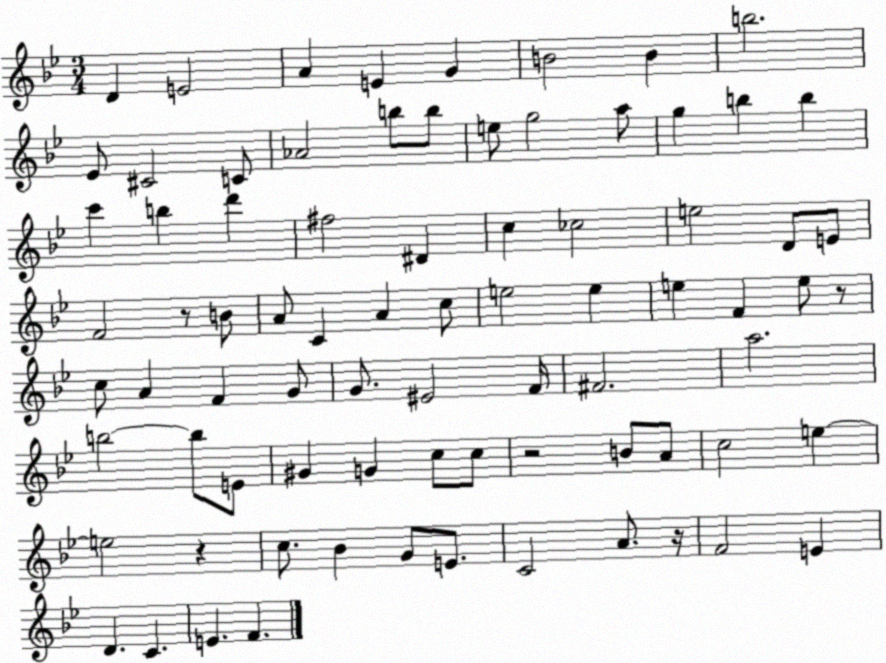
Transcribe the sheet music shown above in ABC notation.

X:1
T:
M:3/4
L:1/8
K:Bb
D2 =E4 | A2 =E2 G2 | =B4 =B2 | =b6 |
E ^C4 =C | _A4 =b =b | =e g4 a | g2 =b2 =b2 |
c'2 =b2 d'2 | ^f4 ^D2 | c2 _c4 | =e4 D =E |
F4 z =B | A C2 A2 c | =e4 =e2 | =e2 F2 =e z |
c A2 F2 G | G3/2 ^E4 F/2 | ^F6 | a6 |
=b4- =b =E | ^G2 =G2 c c | z4 =B A | c4 =e2- |
=e4 z2 | c3/2 B2 G =E3/2 | C4 A3/2 z/2 | F4 =E2 |
D3 C3 | =E3 F3 |]